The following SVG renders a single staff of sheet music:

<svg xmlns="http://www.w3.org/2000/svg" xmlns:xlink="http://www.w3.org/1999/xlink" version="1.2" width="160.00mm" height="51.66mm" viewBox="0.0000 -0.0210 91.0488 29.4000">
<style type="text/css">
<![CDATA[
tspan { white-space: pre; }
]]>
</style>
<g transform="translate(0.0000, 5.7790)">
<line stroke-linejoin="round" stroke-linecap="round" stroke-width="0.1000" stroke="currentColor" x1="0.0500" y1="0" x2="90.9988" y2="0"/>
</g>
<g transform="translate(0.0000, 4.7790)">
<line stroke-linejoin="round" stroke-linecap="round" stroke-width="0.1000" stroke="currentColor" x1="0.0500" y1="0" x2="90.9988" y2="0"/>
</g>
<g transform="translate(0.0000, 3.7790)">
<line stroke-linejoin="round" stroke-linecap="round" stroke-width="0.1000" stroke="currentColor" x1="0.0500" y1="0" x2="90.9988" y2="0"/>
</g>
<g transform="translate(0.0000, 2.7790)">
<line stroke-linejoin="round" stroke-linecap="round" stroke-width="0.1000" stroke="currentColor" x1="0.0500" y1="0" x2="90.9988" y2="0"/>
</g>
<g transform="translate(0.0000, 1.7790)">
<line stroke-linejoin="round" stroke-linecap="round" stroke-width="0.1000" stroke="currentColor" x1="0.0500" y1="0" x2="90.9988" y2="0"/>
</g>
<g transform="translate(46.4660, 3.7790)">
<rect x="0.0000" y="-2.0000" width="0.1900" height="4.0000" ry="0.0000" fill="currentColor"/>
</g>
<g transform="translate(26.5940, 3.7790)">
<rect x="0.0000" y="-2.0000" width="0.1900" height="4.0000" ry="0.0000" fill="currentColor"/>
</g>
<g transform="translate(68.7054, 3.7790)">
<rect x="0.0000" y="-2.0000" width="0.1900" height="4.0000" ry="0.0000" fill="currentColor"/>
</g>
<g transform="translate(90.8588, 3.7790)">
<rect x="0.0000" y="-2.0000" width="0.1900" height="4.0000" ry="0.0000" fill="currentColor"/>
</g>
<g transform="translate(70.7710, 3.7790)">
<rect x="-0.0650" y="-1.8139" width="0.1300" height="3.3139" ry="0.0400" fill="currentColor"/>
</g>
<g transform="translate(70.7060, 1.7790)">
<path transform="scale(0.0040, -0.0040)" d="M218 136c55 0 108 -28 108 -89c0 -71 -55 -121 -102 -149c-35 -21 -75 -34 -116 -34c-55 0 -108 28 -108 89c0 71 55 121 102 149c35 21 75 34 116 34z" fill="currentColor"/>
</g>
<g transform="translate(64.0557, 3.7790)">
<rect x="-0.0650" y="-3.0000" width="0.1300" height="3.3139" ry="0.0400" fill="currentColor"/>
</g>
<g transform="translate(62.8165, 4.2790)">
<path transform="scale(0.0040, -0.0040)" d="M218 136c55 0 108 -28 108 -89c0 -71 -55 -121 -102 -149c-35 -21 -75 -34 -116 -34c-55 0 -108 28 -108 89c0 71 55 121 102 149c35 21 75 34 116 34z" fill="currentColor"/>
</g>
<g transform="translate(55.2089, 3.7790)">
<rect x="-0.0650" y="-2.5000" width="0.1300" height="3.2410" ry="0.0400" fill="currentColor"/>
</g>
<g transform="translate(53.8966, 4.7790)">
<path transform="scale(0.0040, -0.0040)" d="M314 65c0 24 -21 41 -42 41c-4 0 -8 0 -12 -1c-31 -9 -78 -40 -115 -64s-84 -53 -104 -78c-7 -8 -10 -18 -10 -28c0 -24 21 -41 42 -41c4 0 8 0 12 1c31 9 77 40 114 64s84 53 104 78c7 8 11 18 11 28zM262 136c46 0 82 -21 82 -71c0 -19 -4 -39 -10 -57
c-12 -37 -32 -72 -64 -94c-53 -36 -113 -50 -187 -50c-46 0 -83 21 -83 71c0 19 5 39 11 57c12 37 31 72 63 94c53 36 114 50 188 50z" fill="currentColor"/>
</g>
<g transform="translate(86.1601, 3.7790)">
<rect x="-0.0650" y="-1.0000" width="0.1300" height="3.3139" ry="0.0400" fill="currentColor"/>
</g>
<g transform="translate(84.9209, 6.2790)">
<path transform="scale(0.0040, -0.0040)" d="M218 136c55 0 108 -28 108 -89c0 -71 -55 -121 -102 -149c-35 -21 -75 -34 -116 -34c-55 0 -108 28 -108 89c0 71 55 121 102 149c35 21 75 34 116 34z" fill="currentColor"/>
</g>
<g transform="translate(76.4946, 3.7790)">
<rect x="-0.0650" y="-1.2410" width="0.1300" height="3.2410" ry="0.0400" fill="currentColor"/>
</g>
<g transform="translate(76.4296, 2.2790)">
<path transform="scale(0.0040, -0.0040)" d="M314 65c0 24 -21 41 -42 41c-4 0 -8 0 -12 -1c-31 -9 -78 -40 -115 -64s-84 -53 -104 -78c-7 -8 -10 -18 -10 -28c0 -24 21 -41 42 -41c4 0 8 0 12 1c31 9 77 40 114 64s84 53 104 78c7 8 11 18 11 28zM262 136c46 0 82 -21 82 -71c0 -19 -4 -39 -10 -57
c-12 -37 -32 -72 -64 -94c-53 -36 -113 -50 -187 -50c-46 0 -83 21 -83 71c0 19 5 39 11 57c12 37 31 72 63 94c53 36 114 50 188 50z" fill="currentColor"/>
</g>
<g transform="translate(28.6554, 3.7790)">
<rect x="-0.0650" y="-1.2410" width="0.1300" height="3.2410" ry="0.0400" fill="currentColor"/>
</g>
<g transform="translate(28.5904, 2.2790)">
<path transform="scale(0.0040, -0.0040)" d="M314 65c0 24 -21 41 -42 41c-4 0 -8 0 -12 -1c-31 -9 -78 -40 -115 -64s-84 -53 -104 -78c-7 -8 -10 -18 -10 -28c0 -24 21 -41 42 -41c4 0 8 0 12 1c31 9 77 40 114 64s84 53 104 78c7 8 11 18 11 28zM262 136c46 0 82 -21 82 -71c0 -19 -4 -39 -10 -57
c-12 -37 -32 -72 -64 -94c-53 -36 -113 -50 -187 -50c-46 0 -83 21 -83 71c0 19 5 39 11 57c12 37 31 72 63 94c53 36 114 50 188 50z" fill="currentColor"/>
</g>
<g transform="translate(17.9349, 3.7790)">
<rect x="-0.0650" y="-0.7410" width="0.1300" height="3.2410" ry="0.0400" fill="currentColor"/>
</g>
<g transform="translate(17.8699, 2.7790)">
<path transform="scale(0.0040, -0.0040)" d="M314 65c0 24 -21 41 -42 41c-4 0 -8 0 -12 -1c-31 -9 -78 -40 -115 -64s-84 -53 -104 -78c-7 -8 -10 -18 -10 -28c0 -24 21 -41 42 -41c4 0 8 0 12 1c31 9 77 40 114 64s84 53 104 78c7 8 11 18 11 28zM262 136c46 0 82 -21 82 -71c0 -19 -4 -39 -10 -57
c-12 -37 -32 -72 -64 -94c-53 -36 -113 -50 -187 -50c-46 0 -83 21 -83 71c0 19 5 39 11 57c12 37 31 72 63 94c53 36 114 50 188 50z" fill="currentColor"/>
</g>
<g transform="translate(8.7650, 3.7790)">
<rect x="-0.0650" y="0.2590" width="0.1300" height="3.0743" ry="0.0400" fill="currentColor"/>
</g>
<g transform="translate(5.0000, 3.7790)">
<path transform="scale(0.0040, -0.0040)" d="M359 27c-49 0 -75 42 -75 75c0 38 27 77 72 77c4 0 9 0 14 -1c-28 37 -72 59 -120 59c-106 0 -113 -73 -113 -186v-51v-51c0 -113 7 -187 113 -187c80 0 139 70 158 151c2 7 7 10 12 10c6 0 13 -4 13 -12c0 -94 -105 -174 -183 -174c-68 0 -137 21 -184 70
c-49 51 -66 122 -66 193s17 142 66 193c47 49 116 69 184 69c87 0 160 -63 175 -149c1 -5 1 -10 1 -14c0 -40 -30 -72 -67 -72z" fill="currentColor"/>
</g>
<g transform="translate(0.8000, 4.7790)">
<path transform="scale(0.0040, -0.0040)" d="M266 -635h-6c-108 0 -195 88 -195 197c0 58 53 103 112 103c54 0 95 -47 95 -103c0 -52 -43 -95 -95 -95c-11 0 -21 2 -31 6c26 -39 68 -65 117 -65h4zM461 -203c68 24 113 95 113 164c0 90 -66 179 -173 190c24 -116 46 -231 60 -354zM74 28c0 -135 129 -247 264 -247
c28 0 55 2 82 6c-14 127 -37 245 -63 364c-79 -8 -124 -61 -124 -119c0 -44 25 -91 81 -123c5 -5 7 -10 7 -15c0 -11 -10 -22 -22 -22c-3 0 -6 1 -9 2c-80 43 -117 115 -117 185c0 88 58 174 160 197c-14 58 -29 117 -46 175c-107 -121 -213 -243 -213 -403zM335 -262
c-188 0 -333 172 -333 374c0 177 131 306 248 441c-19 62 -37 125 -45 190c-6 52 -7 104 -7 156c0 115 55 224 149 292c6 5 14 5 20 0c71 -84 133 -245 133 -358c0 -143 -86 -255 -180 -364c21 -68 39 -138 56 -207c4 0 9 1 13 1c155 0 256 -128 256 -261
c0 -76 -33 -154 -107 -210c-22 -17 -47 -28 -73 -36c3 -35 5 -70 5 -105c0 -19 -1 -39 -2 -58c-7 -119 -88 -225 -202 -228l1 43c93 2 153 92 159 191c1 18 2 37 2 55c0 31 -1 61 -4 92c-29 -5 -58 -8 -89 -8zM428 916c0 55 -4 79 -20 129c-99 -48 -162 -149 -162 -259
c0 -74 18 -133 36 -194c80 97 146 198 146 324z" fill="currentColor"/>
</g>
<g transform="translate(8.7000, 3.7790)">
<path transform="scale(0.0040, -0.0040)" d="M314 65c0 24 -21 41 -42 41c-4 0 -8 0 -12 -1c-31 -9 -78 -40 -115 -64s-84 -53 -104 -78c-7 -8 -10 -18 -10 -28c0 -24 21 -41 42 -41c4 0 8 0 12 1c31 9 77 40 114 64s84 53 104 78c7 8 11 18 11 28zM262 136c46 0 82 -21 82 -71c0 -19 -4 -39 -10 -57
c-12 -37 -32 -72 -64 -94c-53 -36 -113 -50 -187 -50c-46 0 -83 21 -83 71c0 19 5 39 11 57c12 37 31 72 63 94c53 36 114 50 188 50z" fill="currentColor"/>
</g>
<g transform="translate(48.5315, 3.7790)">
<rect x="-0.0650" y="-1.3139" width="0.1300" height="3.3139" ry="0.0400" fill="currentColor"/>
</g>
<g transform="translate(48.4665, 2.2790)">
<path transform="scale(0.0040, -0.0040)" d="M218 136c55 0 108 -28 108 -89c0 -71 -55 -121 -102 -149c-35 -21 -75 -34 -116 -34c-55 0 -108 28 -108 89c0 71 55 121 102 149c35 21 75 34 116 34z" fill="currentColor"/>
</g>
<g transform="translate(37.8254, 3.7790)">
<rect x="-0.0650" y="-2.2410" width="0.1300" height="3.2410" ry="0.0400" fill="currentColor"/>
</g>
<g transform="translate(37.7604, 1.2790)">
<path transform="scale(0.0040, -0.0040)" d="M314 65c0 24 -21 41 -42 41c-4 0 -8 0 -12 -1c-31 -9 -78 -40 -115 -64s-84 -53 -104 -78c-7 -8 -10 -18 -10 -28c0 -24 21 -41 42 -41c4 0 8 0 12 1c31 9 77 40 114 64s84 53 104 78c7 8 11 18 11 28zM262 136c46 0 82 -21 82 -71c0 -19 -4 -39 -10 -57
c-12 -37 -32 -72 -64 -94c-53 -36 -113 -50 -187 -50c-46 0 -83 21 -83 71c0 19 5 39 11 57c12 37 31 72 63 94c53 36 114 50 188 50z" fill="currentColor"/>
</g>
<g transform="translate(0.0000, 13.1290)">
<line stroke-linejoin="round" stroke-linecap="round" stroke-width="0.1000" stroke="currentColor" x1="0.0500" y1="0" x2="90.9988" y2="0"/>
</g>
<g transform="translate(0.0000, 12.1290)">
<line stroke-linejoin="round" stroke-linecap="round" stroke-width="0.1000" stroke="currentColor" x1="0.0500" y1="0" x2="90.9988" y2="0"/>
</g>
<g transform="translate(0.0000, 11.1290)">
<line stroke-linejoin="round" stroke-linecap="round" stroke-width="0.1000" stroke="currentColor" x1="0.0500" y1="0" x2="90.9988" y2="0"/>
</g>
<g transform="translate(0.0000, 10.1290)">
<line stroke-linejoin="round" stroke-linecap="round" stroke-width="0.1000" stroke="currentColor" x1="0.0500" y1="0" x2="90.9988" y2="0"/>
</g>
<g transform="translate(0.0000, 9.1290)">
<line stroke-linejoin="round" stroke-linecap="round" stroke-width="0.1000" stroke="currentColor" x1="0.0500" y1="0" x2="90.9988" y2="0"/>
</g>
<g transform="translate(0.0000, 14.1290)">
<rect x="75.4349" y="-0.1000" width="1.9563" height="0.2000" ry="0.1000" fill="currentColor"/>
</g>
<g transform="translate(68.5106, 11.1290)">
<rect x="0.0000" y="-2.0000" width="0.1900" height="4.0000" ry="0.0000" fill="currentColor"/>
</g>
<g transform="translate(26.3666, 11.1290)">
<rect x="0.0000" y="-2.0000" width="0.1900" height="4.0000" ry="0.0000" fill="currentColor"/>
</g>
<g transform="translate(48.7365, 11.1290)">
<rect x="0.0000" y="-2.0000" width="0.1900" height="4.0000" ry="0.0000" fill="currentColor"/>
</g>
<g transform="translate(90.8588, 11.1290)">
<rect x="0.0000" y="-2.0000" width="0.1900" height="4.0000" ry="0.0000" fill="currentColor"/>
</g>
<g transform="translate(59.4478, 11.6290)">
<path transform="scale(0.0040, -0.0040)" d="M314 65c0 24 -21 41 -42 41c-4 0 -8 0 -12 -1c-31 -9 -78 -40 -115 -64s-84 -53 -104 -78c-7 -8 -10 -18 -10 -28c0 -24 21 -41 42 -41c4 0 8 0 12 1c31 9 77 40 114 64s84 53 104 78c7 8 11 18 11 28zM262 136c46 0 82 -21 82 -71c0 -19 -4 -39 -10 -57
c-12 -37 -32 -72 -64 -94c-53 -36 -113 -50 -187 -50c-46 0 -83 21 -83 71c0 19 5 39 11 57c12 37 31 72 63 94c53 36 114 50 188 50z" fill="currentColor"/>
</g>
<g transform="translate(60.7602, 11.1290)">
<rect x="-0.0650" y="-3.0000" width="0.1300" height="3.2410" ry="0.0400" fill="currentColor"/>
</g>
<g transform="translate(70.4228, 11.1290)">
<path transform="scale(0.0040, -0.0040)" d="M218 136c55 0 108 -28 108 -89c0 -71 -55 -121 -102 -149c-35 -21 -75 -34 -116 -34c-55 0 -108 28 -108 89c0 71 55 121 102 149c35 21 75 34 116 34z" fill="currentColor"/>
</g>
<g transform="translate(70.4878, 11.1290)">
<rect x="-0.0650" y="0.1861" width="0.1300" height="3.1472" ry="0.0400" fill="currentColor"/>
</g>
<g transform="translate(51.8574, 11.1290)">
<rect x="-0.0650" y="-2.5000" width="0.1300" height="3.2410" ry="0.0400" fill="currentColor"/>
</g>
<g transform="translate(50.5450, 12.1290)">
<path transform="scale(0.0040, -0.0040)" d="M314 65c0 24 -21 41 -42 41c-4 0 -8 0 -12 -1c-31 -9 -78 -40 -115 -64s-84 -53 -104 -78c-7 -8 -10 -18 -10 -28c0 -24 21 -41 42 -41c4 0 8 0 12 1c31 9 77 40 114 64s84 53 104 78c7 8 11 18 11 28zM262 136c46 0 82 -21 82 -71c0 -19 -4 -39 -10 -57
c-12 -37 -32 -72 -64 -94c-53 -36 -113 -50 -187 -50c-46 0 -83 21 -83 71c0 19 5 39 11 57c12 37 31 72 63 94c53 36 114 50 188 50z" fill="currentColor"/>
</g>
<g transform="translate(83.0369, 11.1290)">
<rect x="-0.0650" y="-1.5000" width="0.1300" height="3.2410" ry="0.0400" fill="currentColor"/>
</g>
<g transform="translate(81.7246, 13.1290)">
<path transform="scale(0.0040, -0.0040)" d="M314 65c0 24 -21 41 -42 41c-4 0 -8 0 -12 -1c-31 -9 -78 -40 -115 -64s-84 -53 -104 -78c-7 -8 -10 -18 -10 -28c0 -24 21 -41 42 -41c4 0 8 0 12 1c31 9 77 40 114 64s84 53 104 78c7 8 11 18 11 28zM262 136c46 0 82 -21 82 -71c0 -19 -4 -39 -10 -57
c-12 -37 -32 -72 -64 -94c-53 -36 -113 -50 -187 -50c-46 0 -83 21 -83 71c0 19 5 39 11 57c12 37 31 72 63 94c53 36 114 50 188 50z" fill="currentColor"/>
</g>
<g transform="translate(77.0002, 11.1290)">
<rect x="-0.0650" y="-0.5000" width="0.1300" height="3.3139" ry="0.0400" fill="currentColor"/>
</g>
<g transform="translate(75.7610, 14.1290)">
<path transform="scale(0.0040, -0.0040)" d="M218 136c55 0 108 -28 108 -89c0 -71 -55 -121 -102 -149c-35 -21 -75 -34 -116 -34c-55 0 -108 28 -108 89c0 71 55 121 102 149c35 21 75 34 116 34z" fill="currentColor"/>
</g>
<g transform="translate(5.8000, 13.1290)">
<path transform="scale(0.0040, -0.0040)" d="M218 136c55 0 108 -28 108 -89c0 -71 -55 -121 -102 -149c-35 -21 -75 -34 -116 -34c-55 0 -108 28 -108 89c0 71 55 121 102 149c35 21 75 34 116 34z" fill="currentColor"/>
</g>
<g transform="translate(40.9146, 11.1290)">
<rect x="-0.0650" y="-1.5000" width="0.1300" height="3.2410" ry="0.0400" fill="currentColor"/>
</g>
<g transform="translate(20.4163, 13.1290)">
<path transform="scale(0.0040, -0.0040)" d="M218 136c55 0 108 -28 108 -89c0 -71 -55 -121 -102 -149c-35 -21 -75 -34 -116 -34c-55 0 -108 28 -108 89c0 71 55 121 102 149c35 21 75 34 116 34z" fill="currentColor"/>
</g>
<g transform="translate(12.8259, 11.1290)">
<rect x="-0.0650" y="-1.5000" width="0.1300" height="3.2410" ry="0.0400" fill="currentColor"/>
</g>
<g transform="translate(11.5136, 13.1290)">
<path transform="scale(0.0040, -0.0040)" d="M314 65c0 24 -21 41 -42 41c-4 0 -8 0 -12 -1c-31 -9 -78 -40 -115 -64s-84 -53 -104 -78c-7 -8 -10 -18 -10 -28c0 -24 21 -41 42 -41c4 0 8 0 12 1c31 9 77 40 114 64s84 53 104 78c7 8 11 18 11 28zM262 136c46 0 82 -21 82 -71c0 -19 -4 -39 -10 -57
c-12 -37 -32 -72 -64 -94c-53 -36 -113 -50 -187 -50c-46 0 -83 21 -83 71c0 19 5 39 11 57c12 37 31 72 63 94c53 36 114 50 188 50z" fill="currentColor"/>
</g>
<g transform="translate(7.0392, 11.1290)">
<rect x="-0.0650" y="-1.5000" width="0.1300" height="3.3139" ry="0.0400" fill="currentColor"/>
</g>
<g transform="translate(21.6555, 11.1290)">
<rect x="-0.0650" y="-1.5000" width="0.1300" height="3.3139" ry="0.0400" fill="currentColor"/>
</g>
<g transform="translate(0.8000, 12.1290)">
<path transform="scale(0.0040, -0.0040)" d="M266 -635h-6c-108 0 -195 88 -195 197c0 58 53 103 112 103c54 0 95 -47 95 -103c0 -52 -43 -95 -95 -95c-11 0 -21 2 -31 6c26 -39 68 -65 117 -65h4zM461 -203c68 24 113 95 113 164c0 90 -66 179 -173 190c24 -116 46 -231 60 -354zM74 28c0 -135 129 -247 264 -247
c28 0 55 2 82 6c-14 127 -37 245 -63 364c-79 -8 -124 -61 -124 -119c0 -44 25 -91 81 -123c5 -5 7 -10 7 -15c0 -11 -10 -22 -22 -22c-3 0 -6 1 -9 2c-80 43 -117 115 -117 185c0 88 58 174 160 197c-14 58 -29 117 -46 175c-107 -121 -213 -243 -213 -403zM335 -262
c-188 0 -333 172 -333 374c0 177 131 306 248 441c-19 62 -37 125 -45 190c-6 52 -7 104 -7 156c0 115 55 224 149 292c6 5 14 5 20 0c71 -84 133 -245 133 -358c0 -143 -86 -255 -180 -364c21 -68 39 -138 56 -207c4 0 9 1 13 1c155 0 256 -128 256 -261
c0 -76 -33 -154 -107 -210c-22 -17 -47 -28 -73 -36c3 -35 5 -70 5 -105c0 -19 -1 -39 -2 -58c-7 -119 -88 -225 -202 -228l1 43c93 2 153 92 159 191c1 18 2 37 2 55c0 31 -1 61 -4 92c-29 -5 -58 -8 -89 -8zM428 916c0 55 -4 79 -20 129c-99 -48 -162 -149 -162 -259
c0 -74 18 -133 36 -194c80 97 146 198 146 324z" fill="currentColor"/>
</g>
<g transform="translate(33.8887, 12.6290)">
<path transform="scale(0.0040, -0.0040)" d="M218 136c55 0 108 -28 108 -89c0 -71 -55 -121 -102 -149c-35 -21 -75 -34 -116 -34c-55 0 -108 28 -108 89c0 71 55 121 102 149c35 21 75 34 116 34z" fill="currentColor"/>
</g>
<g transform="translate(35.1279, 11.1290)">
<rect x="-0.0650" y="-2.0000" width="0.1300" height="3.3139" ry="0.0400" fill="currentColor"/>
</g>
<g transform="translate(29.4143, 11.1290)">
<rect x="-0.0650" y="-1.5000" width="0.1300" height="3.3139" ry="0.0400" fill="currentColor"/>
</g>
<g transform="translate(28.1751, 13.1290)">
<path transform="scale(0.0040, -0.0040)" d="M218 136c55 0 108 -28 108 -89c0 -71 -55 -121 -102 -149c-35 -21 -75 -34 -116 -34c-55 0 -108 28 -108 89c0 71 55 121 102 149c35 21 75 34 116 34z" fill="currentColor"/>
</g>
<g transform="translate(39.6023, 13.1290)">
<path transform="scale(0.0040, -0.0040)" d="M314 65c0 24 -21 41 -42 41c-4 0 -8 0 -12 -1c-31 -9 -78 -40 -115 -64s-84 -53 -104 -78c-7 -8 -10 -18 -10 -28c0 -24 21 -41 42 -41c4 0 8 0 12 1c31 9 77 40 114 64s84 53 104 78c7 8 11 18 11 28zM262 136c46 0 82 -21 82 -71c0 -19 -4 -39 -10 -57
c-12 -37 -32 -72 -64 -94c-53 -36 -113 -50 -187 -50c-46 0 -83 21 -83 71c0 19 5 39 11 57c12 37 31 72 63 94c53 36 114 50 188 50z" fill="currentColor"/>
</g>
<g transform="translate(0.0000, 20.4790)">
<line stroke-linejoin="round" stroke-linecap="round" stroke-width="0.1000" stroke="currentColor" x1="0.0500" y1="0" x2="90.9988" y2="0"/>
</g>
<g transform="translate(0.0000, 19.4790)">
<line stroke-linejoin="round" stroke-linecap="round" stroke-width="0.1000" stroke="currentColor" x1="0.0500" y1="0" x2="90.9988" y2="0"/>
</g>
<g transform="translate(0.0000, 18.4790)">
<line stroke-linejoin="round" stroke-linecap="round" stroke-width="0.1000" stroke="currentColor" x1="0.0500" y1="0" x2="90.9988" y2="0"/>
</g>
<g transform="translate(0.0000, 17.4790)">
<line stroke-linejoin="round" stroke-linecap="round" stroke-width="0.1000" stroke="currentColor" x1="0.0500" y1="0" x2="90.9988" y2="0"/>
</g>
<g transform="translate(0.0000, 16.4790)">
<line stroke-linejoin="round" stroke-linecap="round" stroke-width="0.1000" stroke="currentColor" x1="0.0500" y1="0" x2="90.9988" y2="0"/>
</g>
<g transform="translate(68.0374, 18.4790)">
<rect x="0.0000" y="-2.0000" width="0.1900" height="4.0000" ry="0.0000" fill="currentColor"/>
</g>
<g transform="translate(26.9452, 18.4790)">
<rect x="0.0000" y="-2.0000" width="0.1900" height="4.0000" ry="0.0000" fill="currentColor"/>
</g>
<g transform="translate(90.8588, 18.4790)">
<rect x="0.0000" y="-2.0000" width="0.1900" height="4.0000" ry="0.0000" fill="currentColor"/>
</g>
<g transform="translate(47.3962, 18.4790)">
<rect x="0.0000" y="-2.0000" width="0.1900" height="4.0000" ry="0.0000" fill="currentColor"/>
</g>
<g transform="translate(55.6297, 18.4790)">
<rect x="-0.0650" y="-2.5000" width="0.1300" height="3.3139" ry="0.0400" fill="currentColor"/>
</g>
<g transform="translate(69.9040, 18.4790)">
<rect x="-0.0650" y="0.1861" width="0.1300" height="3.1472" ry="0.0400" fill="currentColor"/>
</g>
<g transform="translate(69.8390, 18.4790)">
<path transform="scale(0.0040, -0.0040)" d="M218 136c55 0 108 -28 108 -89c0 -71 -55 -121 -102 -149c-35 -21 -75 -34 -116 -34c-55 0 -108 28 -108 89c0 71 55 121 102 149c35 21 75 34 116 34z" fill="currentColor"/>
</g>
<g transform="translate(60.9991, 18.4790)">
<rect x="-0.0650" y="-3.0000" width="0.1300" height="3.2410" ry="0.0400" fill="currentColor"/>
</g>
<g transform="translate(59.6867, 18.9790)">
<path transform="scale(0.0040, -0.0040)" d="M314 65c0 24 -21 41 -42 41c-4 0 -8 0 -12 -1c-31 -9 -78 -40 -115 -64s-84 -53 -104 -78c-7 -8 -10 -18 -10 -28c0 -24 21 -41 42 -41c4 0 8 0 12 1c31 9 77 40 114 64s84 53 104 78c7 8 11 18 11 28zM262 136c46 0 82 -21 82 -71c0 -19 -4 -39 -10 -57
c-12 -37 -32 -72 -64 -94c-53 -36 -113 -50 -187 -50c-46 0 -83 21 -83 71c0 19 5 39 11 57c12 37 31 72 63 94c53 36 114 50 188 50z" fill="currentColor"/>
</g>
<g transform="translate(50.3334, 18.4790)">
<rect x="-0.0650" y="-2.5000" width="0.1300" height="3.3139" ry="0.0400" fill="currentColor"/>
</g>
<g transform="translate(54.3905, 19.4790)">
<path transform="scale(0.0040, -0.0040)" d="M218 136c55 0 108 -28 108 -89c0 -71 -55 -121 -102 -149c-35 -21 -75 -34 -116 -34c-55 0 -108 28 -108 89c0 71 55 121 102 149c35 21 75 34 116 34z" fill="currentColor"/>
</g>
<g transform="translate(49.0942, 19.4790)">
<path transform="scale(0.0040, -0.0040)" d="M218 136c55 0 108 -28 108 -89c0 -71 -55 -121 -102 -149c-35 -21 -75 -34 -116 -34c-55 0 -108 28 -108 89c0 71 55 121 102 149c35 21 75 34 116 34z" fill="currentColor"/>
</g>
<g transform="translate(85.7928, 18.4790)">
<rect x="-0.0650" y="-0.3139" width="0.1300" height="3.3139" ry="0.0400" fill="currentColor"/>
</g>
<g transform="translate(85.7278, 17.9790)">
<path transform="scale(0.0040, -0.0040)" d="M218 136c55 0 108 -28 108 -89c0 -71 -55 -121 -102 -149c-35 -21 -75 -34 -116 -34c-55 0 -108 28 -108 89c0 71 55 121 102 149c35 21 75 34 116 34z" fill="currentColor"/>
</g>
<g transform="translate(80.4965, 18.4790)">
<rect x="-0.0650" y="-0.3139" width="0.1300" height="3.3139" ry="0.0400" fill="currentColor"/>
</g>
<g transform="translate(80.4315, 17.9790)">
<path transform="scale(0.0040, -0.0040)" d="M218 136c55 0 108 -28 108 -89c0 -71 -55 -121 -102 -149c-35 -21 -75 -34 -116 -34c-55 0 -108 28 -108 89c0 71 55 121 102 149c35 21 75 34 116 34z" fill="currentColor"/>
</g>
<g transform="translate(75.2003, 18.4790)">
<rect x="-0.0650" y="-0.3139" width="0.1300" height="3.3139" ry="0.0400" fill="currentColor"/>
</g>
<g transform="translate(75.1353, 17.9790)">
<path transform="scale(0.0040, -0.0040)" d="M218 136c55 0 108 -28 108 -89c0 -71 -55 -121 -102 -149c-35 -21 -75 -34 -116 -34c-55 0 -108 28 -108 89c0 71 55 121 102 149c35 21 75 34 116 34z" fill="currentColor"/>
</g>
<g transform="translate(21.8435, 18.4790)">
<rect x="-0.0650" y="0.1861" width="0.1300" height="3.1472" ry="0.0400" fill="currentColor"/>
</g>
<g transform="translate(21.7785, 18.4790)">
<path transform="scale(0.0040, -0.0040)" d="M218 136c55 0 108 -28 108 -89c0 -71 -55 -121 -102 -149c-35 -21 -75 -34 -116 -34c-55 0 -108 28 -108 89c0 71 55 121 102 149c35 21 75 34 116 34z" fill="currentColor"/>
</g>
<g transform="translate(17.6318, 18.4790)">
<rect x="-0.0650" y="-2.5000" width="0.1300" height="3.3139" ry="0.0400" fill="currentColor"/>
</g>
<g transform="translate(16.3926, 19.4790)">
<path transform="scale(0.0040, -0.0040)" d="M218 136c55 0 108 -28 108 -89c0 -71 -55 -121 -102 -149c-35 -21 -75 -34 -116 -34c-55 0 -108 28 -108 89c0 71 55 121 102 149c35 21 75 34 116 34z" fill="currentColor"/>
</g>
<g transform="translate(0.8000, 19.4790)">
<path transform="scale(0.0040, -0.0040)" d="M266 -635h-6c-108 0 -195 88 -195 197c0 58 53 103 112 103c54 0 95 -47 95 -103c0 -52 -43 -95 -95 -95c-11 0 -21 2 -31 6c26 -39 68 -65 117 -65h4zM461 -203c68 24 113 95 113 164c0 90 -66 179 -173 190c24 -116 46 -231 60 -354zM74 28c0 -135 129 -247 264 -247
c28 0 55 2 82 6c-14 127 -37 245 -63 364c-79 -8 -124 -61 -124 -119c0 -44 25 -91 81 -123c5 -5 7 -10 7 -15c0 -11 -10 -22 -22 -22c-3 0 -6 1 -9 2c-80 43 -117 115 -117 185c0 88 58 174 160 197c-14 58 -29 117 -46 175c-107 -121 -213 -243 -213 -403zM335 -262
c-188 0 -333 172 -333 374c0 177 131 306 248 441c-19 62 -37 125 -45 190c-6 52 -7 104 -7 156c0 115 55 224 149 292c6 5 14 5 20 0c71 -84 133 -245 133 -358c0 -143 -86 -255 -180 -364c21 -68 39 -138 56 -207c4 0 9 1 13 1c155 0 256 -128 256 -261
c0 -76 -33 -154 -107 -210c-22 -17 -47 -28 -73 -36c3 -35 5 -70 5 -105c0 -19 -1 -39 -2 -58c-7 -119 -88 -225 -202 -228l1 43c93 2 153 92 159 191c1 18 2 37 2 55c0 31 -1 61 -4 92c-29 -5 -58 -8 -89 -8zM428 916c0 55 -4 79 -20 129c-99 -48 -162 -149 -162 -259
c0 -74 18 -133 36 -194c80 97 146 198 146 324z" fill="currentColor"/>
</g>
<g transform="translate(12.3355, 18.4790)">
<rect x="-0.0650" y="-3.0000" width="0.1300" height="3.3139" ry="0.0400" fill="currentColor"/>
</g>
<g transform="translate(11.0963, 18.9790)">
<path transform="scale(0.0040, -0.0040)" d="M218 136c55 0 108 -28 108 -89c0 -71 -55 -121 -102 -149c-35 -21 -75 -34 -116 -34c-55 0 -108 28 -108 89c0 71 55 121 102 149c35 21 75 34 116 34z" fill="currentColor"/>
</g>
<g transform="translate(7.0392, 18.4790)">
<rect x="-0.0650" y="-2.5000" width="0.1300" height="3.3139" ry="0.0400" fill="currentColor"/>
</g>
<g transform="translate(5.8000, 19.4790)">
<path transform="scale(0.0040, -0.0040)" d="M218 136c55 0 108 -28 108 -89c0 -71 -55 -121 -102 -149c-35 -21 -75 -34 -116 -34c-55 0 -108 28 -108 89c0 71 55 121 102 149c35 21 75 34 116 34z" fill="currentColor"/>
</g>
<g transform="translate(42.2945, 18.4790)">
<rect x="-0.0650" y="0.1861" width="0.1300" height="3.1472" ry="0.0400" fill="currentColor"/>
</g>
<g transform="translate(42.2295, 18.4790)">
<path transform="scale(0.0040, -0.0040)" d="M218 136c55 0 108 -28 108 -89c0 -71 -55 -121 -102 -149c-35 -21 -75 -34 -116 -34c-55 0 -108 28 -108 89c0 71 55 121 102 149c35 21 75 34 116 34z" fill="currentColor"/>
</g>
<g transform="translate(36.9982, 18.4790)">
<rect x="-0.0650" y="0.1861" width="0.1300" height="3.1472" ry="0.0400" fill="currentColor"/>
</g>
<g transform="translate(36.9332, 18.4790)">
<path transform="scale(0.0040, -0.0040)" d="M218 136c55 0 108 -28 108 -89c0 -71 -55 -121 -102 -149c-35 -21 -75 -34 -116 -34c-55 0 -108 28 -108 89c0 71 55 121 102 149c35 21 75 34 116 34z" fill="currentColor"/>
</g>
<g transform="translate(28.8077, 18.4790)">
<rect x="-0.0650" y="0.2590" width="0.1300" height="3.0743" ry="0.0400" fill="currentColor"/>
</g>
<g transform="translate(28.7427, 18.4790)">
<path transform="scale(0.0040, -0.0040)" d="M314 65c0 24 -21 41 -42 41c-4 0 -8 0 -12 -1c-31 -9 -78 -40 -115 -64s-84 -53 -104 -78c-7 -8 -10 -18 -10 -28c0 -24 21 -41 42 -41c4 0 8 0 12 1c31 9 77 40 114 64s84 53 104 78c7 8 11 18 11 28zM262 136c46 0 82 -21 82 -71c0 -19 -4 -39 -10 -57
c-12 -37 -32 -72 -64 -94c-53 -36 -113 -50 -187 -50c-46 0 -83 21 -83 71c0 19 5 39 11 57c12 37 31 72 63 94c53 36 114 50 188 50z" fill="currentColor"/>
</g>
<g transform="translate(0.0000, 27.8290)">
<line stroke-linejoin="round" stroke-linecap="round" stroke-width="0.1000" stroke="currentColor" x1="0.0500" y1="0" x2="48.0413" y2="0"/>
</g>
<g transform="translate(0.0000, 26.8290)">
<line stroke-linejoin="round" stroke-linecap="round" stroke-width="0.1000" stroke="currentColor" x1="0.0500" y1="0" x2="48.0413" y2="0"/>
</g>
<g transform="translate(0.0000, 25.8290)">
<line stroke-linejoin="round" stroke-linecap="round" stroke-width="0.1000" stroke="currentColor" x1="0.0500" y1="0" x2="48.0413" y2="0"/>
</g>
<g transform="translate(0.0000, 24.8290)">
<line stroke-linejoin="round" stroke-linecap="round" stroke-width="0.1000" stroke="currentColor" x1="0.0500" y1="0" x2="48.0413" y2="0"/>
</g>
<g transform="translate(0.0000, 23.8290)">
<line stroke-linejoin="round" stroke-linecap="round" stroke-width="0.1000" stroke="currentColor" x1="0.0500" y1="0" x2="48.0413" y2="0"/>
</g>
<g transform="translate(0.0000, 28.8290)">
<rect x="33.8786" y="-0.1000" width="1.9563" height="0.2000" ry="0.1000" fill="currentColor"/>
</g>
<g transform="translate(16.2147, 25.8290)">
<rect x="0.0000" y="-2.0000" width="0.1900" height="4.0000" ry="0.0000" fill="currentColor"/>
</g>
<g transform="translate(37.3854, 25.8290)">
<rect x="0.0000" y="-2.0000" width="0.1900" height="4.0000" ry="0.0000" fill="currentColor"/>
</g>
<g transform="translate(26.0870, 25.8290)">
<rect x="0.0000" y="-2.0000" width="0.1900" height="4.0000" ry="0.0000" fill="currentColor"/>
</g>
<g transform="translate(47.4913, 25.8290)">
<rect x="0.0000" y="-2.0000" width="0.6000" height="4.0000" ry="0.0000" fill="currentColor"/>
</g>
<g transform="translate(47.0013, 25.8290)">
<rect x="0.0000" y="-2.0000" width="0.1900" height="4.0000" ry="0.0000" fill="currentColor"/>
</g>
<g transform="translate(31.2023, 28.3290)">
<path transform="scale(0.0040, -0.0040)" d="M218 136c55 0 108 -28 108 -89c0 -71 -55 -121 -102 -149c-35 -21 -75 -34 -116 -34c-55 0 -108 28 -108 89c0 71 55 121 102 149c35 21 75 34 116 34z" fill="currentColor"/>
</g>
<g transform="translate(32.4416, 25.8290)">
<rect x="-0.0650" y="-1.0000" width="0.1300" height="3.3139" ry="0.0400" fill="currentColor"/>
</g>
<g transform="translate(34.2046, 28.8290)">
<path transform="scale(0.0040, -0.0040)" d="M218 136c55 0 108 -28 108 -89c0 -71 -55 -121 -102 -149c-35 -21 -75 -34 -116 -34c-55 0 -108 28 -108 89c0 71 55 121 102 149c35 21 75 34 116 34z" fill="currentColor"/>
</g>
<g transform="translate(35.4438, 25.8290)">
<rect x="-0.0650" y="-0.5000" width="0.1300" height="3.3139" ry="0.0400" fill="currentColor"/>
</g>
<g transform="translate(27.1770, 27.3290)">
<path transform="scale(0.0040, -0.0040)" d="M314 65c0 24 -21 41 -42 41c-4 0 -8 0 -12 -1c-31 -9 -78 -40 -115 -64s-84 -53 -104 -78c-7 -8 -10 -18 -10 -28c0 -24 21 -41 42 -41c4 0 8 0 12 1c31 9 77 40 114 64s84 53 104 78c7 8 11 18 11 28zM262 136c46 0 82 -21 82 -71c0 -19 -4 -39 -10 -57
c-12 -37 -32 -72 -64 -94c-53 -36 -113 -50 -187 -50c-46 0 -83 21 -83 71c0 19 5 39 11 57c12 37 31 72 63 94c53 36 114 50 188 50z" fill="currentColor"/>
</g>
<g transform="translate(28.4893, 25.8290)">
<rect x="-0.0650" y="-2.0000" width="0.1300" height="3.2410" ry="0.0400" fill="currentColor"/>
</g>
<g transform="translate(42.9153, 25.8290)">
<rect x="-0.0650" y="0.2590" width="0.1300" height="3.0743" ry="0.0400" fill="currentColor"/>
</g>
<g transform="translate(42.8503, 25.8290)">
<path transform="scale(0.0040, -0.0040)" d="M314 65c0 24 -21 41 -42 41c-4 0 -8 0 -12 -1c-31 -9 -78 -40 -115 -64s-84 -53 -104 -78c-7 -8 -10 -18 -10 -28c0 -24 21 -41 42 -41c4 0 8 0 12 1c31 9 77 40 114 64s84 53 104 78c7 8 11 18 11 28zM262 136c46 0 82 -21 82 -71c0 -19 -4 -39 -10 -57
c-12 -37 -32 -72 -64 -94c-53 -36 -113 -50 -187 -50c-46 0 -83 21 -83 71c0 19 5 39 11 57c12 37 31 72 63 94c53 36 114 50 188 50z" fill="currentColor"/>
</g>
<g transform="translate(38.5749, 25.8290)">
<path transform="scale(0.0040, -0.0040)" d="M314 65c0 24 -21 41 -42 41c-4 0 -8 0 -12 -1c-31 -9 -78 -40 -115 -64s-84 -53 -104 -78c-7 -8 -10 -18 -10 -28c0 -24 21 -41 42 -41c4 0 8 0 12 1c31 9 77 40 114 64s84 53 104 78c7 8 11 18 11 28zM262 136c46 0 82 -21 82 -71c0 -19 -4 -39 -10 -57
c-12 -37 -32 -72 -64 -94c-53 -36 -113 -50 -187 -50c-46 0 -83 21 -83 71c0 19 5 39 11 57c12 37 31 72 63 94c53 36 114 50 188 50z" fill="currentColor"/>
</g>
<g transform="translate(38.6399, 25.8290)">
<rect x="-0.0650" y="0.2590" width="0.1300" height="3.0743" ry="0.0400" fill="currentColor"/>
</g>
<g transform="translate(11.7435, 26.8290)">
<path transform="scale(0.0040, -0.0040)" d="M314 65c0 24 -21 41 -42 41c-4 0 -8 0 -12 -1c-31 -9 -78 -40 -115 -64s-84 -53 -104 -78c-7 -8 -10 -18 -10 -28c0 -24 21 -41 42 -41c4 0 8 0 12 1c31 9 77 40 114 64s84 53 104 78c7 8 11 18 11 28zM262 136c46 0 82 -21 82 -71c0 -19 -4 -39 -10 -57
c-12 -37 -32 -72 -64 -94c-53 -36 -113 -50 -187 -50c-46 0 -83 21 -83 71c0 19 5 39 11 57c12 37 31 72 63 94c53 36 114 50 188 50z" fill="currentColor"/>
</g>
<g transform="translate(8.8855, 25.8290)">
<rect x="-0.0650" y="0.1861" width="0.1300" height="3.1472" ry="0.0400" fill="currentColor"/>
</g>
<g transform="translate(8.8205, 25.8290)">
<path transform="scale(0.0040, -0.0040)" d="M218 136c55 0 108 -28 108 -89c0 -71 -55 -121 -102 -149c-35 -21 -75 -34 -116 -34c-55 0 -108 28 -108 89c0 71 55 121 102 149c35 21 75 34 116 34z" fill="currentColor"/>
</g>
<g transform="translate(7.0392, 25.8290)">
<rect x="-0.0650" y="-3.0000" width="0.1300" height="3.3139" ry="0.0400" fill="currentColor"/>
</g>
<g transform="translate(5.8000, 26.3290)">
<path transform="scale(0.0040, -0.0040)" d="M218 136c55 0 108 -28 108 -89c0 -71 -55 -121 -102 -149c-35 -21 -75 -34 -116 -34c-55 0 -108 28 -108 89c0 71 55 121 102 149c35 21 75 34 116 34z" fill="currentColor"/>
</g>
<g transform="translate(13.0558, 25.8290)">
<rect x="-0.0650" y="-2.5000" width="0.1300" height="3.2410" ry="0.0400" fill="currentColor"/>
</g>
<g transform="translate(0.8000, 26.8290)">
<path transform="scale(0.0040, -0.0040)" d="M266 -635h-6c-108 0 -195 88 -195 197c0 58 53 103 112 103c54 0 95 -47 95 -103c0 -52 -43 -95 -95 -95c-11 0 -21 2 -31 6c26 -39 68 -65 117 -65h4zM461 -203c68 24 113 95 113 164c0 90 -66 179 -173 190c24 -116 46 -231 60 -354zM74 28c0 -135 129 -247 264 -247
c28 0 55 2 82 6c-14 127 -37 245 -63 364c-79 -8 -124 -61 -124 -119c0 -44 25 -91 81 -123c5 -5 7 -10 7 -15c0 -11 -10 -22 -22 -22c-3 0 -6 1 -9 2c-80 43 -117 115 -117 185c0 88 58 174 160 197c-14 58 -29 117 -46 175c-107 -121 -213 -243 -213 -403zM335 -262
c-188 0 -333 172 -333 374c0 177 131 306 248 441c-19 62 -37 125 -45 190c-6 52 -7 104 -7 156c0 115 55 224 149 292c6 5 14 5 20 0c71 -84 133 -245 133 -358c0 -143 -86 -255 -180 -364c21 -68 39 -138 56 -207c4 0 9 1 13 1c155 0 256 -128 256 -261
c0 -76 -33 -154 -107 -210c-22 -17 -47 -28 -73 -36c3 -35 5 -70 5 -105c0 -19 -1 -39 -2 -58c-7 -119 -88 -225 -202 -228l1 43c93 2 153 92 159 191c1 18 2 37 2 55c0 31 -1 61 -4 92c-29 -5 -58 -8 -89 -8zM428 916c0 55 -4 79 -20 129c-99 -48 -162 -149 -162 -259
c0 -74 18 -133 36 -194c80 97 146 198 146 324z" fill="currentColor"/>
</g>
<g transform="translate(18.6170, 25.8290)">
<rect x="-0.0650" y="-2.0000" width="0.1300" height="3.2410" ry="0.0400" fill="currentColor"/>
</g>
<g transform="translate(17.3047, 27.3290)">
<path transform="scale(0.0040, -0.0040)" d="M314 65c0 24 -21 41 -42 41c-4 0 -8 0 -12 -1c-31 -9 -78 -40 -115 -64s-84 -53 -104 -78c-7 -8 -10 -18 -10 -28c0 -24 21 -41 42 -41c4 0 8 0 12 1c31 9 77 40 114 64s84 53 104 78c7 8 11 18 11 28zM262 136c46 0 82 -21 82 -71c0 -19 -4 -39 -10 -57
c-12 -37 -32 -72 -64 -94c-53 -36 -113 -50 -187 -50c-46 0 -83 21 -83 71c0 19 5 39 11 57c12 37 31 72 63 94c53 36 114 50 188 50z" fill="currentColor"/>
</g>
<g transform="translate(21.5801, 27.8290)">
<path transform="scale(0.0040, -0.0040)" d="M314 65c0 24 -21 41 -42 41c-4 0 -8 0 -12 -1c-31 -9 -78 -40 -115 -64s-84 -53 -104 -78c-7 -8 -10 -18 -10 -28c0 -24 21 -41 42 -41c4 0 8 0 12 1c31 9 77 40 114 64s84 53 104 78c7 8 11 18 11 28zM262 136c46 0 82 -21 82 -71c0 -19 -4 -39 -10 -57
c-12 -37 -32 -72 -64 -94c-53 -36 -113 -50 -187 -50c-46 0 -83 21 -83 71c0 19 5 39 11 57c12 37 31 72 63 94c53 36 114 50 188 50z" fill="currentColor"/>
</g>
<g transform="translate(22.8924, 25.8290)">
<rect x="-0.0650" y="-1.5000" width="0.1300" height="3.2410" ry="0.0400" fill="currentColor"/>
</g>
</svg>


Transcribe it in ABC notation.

X:1
T:
M:C
L:1/8
K:C
B4 d4 | e4 g4 | e2 G4 A2 | f2 e4 D2 |
E2 E4 E2 | E2 F2 E4 | G4 A4 | B2 C2 E4 |
G2 A2 G2 B2 | B4 B2 B2 | G2 G2 A4 | B2 c2 c2 c2 |
A2 B2 G4 | F4 E4 | F4 D2 C2 | B4 B4 |]